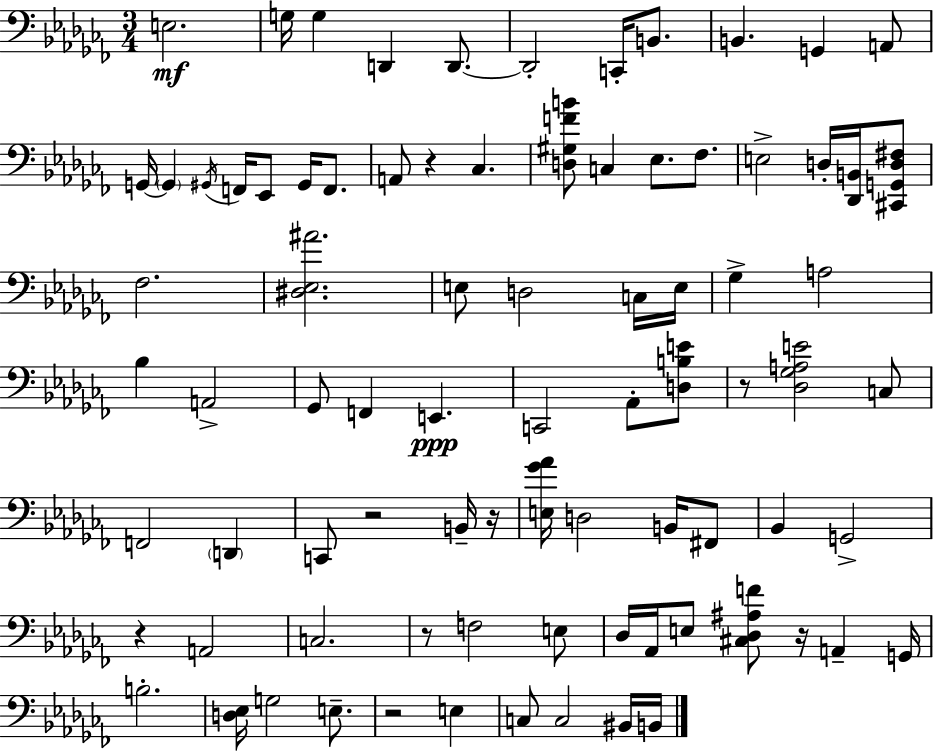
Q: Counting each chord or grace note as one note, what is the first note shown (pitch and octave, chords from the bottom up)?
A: E3